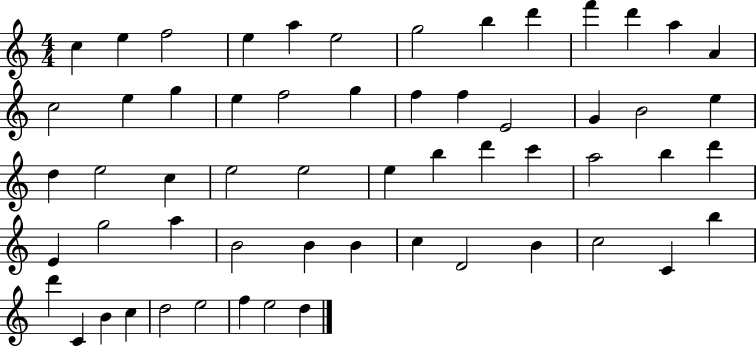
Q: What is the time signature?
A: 4/4